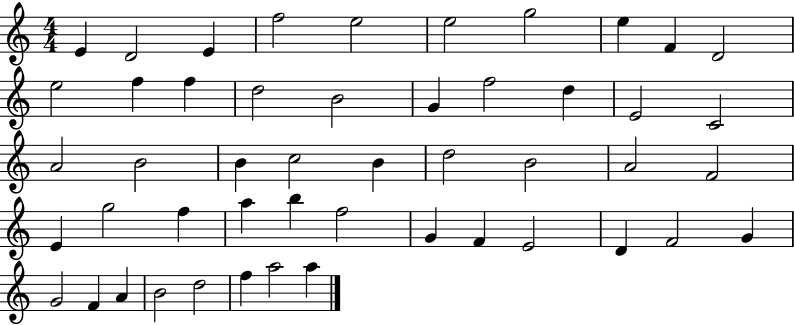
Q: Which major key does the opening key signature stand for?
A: C major